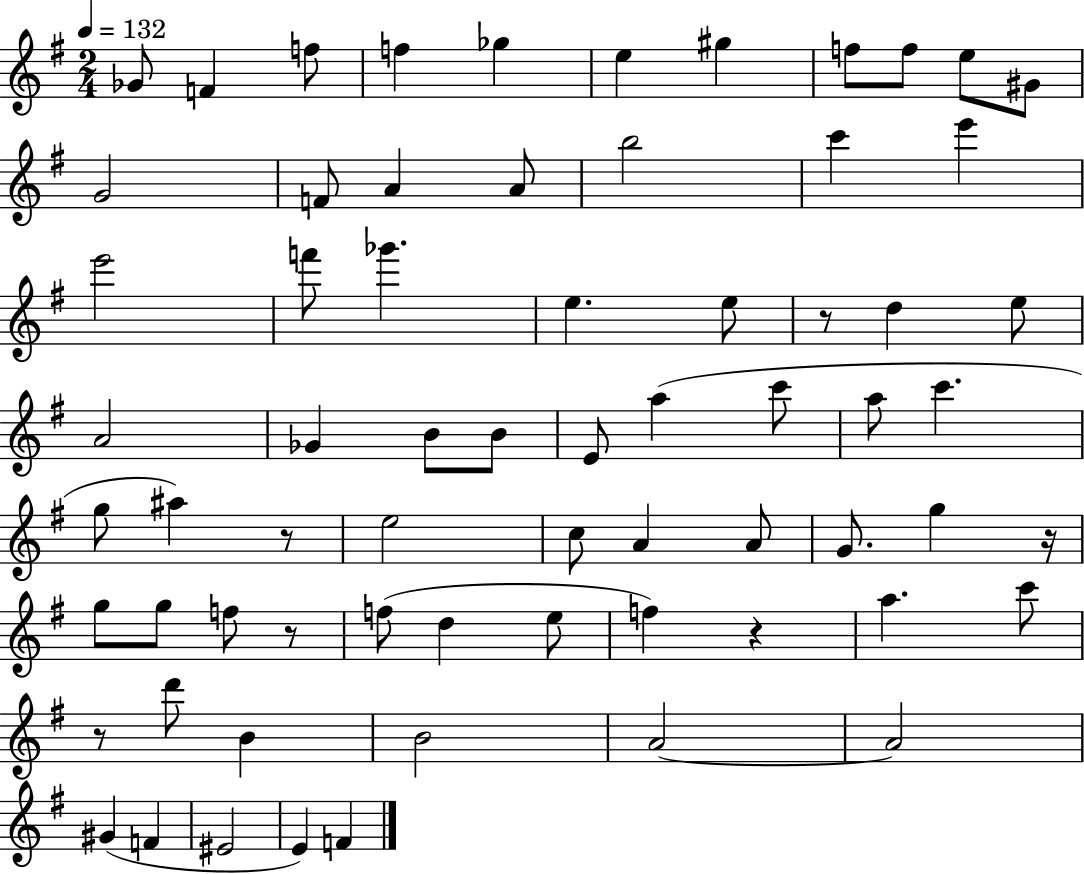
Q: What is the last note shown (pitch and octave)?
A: F4